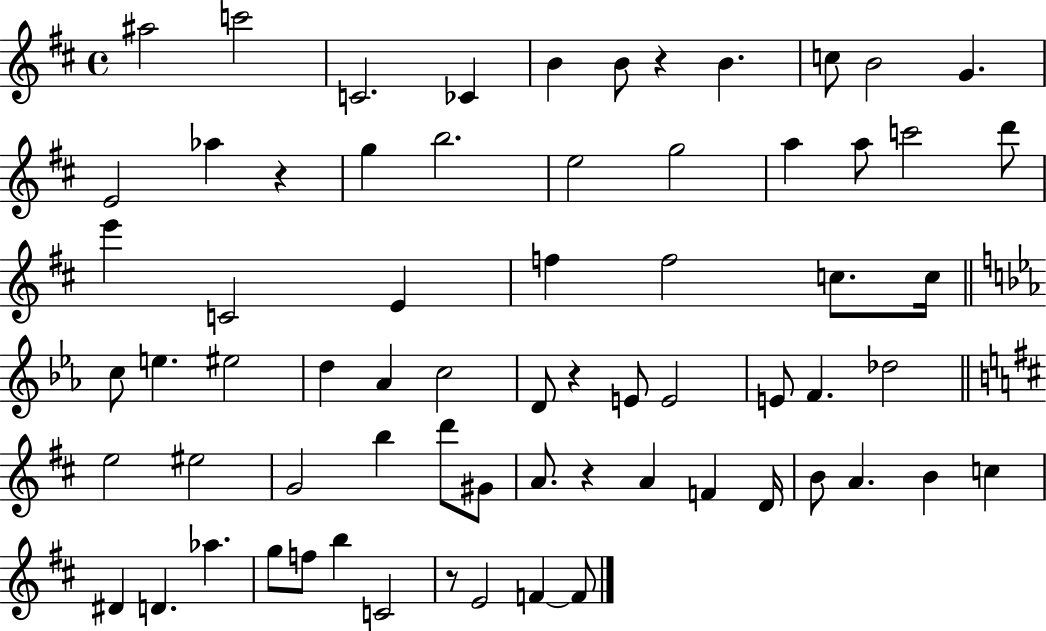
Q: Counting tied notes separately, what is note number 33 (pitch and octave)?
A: C5